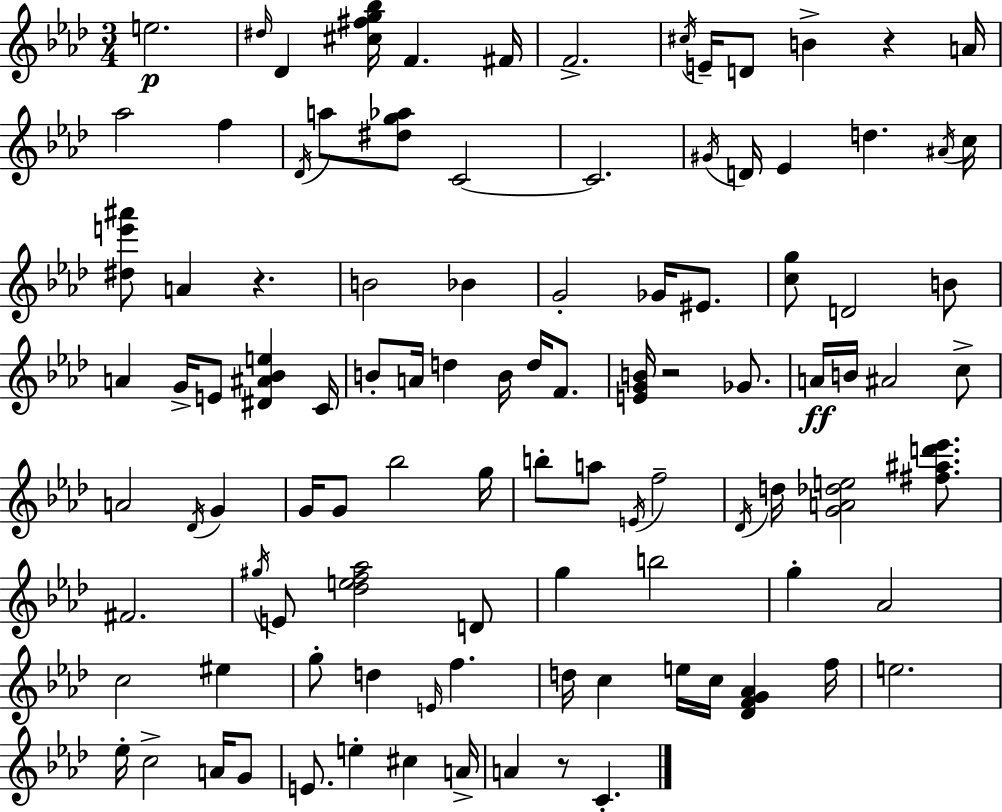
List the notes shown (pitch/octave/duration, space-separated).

E5/h. {D#5/s} Db4/q [C#5,F#5,G5,Bb5]/s F4/q. F#4/s F4/h. {C#5/s} E4/s D4/e B4/q R/q A4/s Ab5/h F5/q {Db4/s} A5/e [D#5,G5,Ab5]/e C4/h C4/h. {G#4/s} D4/s Eb4/q D5/q. {A#4/s} C5/s [D#5,E6,A#6]/e A4/q R/q. B4/h Bb4/q G4/h Gb4/s E#4/e. [C5,G5]/e D4/h B4/e A4/q G4/s E4/e [D#4,A#4,Bb4,E5]/q C4/s B4/e A4/s D5/q B4/s D5/s F4/e. [E4,G4,B4]/s R/h Gb4/e. A4/s B4/s A#4/h C5/e A4/h {Db4/s} G4/q G4/s G4/e Bb5/h G5/s B5/e A5/e {E4/s} F5/h {Db4/s} D5/s [G4,A4,Db5,E5]/h [F#5,A#5,D6,Eb6]/e. F#4/h. {G#5/s} E4/e [Db5,E5,F5,Ab5]/h D4/e G5/q B5/h G5/q Ab4/h C5/h E#5/q G5/e D5/q {E4/s} F5/q. D5/s C5/q E5/s C5/s [Db4,F4,G4,Ab4]/q F5/s E5/h. Eb5/s C5/h A4/s G4/e E4/e. E5/q C#5/q A4/s A4/q R/e C4/q.